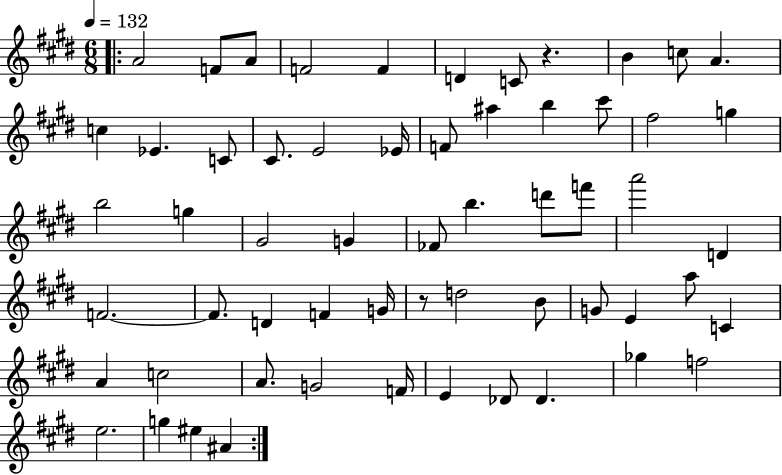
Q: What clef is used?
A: treble